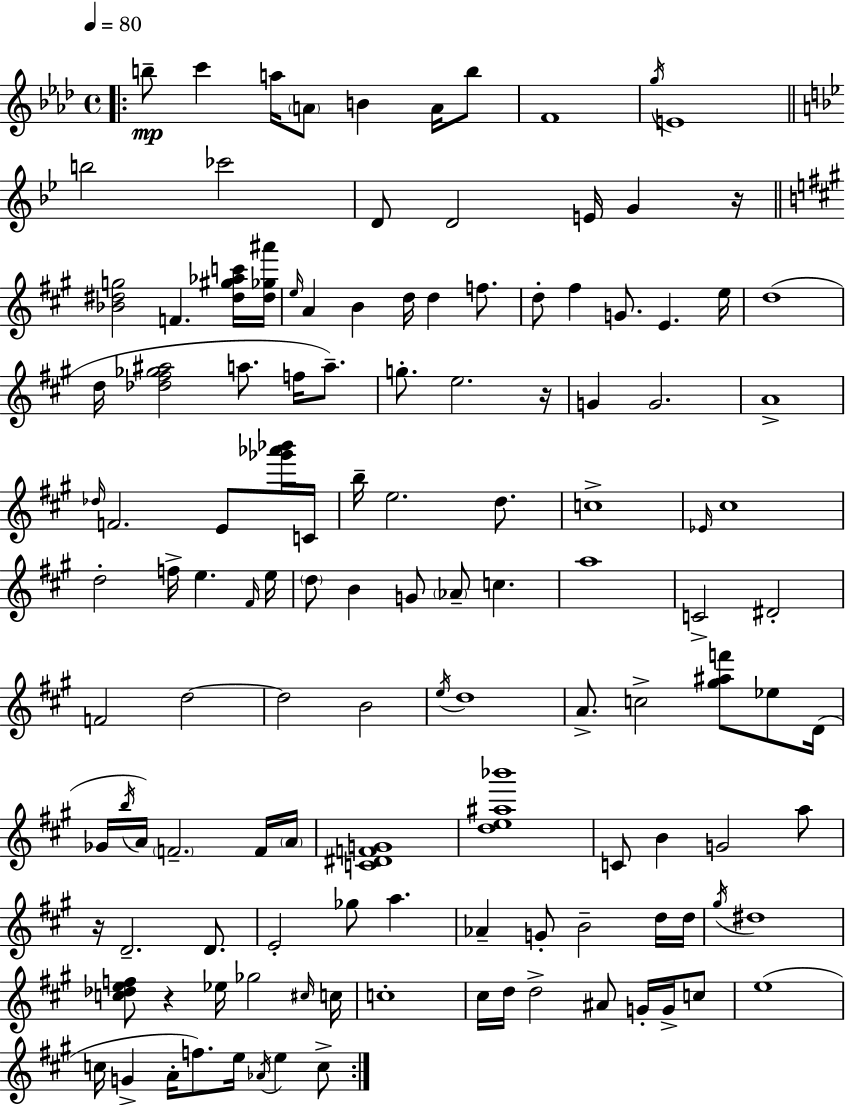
{
  \clef treble
  \time 4/4
  \defaultTimeSignature
  \key f \minor
  \tempo 4 = 80
  \repeat volta 2 { \bar ".|:" b''8--\mp c'''4 a''16 \parenthesize a'8 b'4 a'16 b''8 | f'1 | \acciaccatura { g''16 } e'1 | \bar "||" \break \key bes \major b''2 ces'''2 | d'8 d'2 e'16 g'4 r16 | \bar "||" \break \key a \major <bes' dis'' g''>2 f'4. <dis'' gis'' aes'' c'''>16 <dis'' ges'' ais'''>16 | \grace { e''16 } a'4 b'4 d''16 d''4 f''8. | d''8-. fis''4 g'8. e'4. e''16 | d''1( | \break d''16 <des'' fis'' ges'' ais''>2 a''8. f''16 a''8.--) | g''8.-. e''2. r16 | g'4 g'2. | a'1-> | \break \grace { des''16 } f'2. e'8 <ges''' aes''' bes'''>16 c'16 | b''16-- e''2. d''8. | c''1-> | \grace { ees'16 } cis''1 | \break d''2-. f''16-> e''4. \grace { fis'16 } e''16 | \parenthesize d''8 b'4 g'8 \parenthesize aes'8-- c''4. | a''1 | c'2-> dis'2-. | \break f'2 d''2~ | d''2 b'2 | \acciaccatura { e''16 } d''1 | a'8.-> c''2-> <gis'' ais'' f'''>8 ees''8 d'16( | \break ges'16 \acciaccatura { b''16 } a'16) \parenthesize f'2.-- f'16 \parenthesize a'16 | <c' dis' f' g'>1 | <d'' e'' ais'' bes'''>1 | c'8 b'4 g'2 a''8 | \break r16 d'2.-- d'8. | e'2-. ges''8 a''4. | aes'4-- g'8-. b'2-- d''16 d''16 | \acciaccatura { gis''16 } dis''1 | \break <c'' des'' e'' f''>8 r4 ees''16 ges''2 \grace { cis''16 } c''16 | c''1-. | cis''16 d''16 d''2-> ais'8 g'16-. g'16-> c''8 | e''1( | \break c''16 g'4-> a'16-. f''8.) e''16 \acciaccatura { aes'16 } e''4 c''8-> | }
}